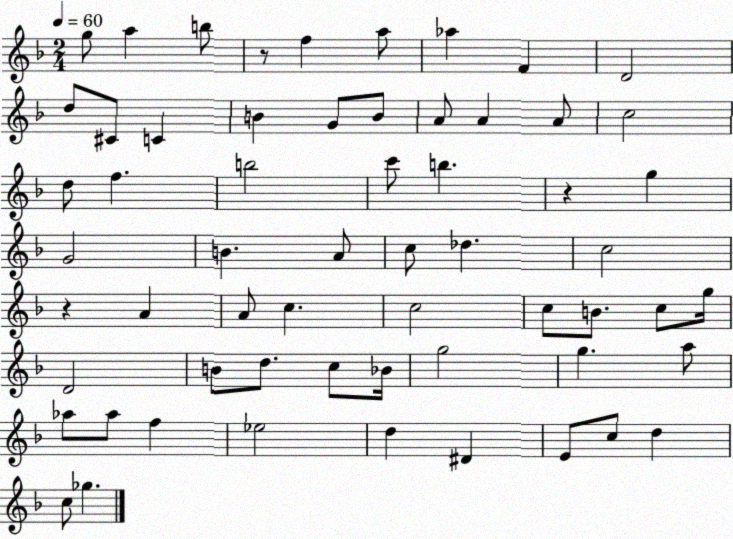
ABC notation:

X:1
T:
M:2/4
L:1/8
Q:1/4=60
K:F
g a2 =b | z f2 a | _a2 F2 | D4 |
d ^C =C2 | =B2 G =B | A A2 A | c4 |
d f3 | =b4 | c' =b3 | z2 g2 |
G4 | =B3 A | c _d3 | c4 |
z2 A2 | A c3 | c4 | c =B3/2 c g/2 |
D4 | =B d3/2 c _B/2 | g4 | g3 a |
_a _a f2 | _e4 | d2 ^D2 | E c d2 |
c _g3 |]